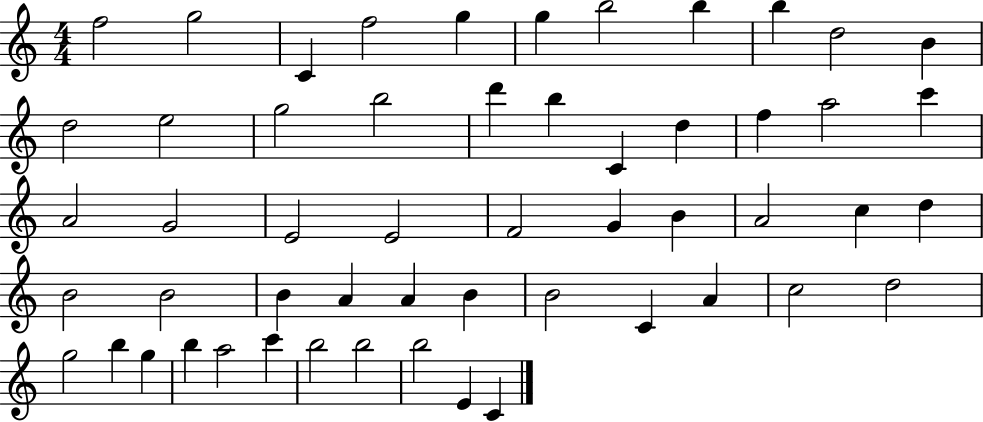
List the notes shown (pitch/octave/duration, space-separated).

F5/h G5/h C4/q F5/h G5/q G5/q B5/h B5/q B5/q D5/h B4/q D5/h E5/h G5/h B5/h D6/q B5/q C4/q D5/q F5/q A5/h C6/q A4/h G4/h E4/h E4/h F4/h G4/q B4/q A4/h C5/q D5/q B4/h B4/h B4/q A4/q A4/q B4/q B4/h C4/q A4/q C5/h D5/h G5/h B5/q G5/q B5/q A5/h C6/q B5/h B5/h B5/h E4/q C4/q